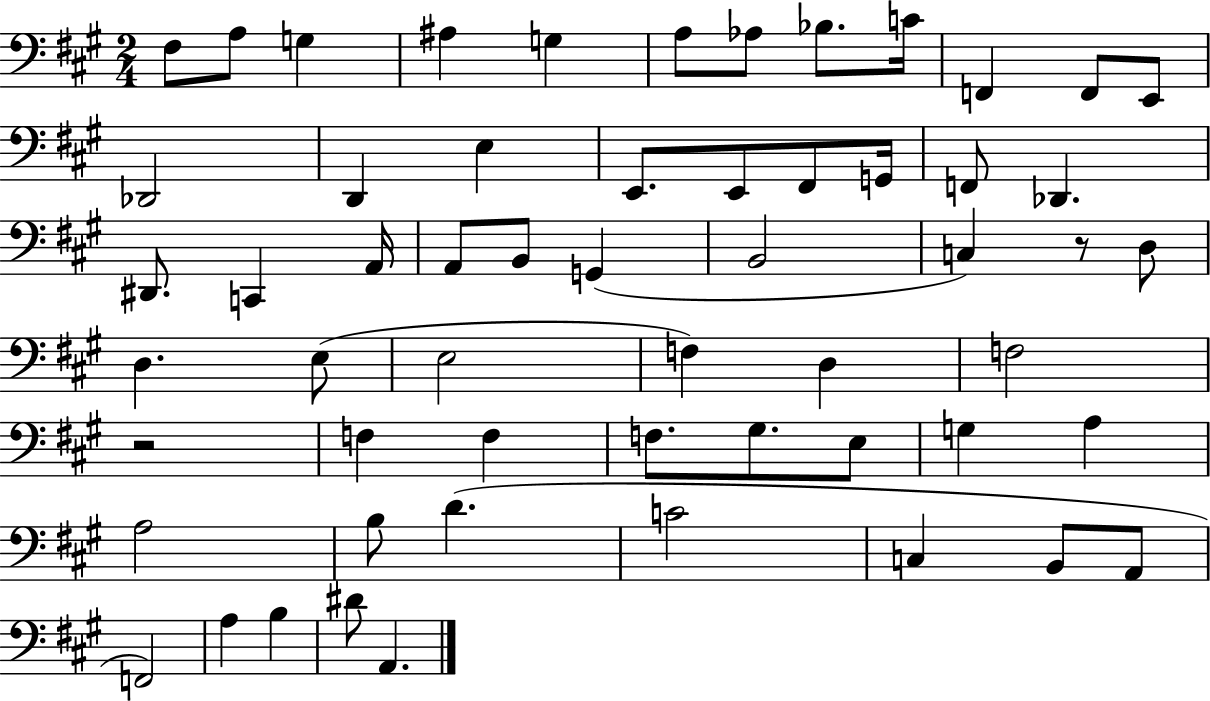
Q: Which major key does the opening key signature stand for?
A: A major